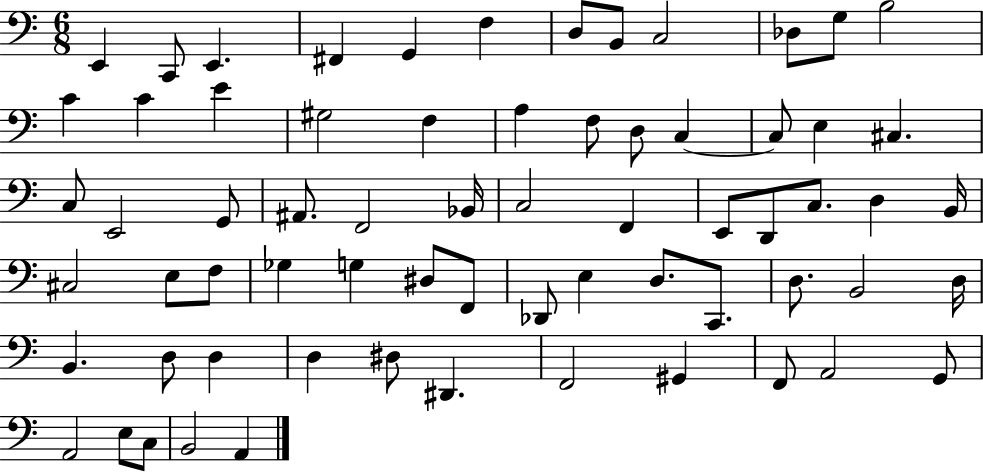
{
  \clef bass
  \numericTimeSignature
  \time 6/8
  \key c \major
  e,4 c,8 e,4. | fis,4 g,4 f4 | d8 b,8 c2 | des8 g8 b2 | \break c'4 c'4 e'4 | gis2 f4 | a4 f8 d8 c4~ | c8 e4 cis4. | \break c8 e,2 g,8 | ais,8. f,2 bes,16 | c2 f,4 | e,8 d,8 c8. d4 b,16 | \break cis2 e8 f8 | ges4 g4 dis8 f,8 | des,8 e4 d8. c,8. | d8. b,2 d16 | \break b,4. d8 d4 | d4 dis8 dis,4. | f,2 gis,4 | f,8 a,2 g,8 | \break a,2 e8 c8 | b,2 a,4 | \bar "|."
}